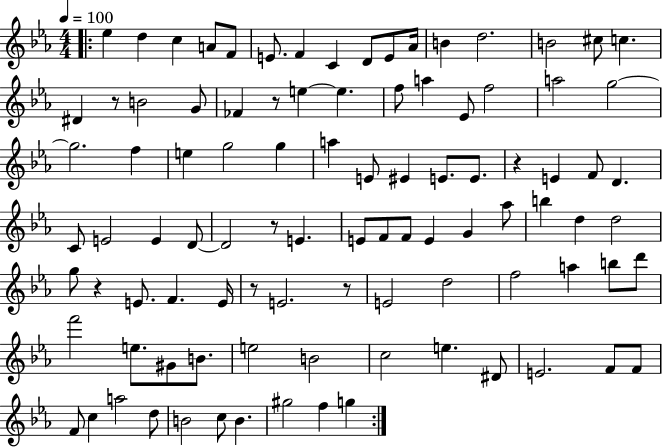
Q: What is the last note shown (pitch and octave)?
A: G5